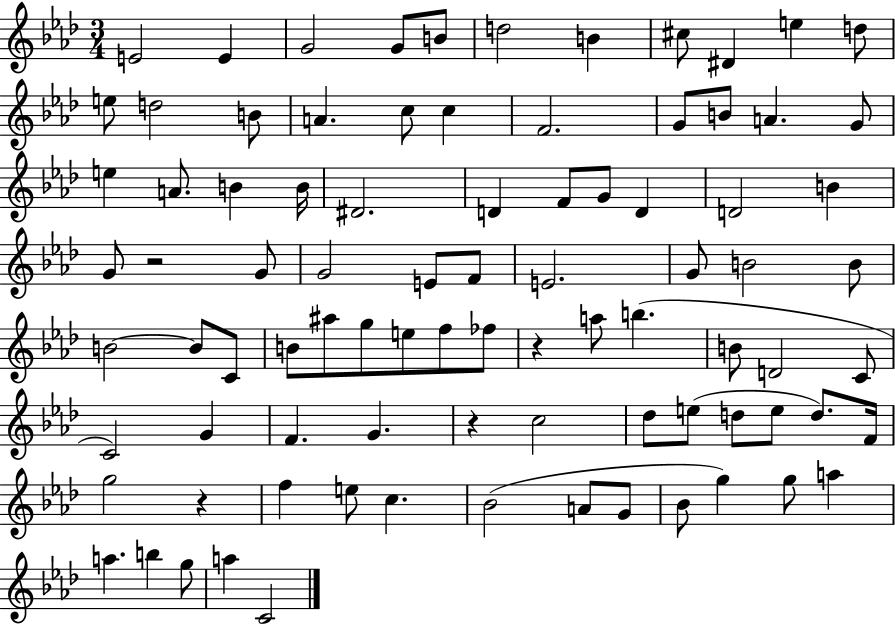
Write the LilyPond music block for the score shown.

{
  \clef treble
  \numericTimeSignature
  \time 3/4
  \key aes \major
  e'2 e'4 | g'2 g'8 b'8 | d''2 b'4 | cis''8 dis'4 e''4 d''8 | \break e''8 d''2 b'8 | a'4. c''8 c''4 | f'2. | g'8 b'8 a'4. g'8 | \break e''4 a'8. b'4 b'16 | dis'2. | d'4 f'8 g'8 d'4 | d'2 b'4 | \break g'8 r2 g'8 | g'2 e'8 f'8 | e'2. | g'8 b'2 b'8 | \break b'2~ b'8 c'8 | b'8 ais''8 g''8 e''8 f''8 fes''8 | r4 a''8 b''4.( | b'8 d'2 c'8 | \break c'2) g'4 | f'4. g'4. | r4 c''2 | des''8 e''8( d''8 e''8 d''8.) f'16 | \break g''2 r4 | f''4 e''8 c''4. | bes'2( a'8 g'8 | bes'8 g''4) g''8 a''4 | \break a''4. b''4 g''8 | a''4 c'2 | \bar "|."
}